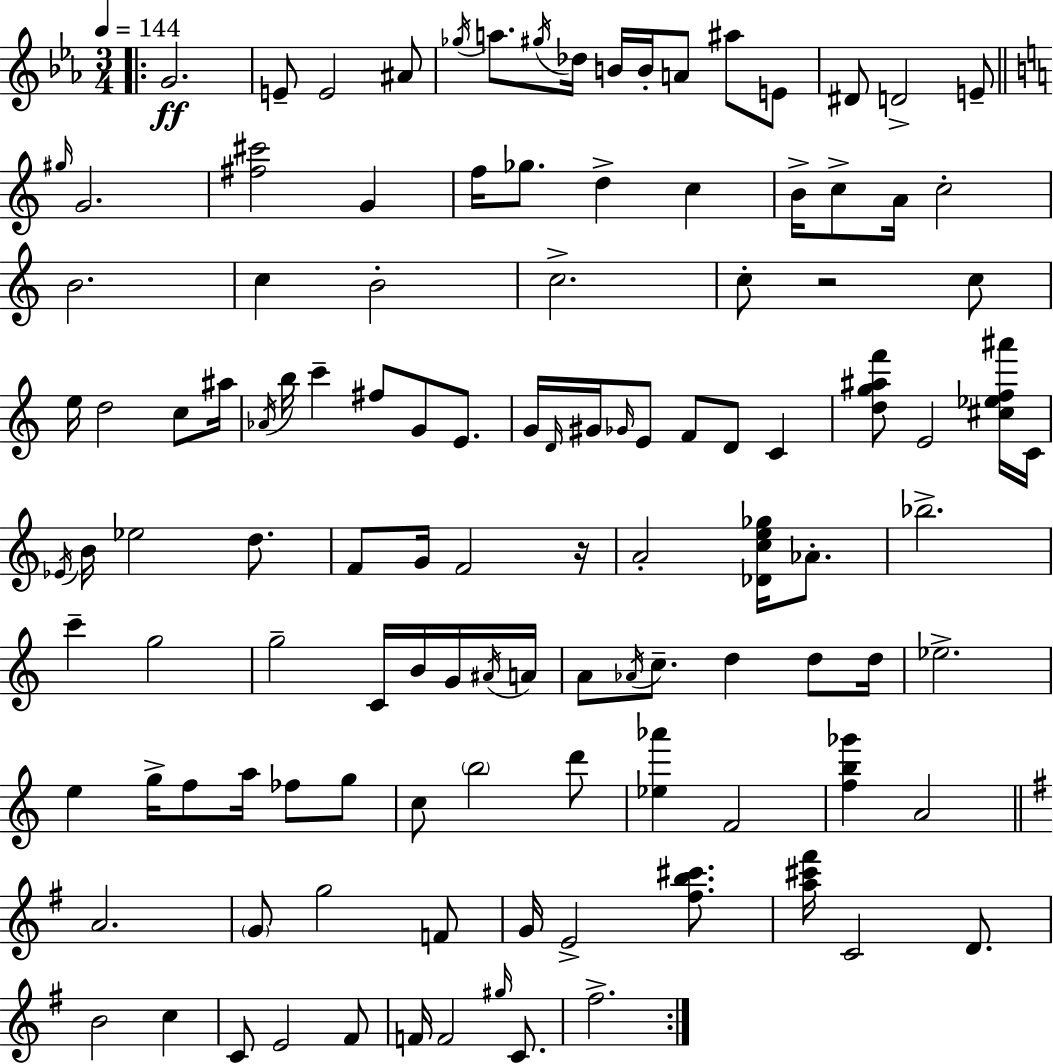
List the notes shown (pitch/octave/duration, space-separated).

G4/h. E4/e E4/h A#4/e {Gb5/s} A5/e. {G#5/s} Db5/s B4/s B4/s A4/e A#5/e E4/e D#4/e D4/h E4/e {G#5/s} G4/h. [F#5,C#6]/h G4/q F5/s Gb5/e. D5/q C5/q B4/s C5/e A4/s C5/h B4/h. C5/q B4/h C5/h. C5/e R/h C5/e E5/s D5/h C5/e A#5/s {Ab4/s} B5/s C6/q F#5/e G4/e E4/e. G4/s {D4/s} G#4/s {Gb4/s} E4/e F4/e D4/e C4/q [D5,G5,A#5,F6]/e E4/h [C#5,Eb5,F5,A#6]/s C4/s {Eb4/s} B4/s Eb5/h D5/e. F4/e G4/s F4/h R/s A4/h [Db4,C5,E5,Gb5]/s Ab4/e. Bb5/h. C6/q G5/h G5/h C4/s B4/s G4/s {A#4/s} A4/s A4/e {Ab4/s} C5/e. D5/q D5/e D5/s Eb5/h. E5/q G5/s F5/e A5/s Fb5/e G5/e C5/e B5/h D6/e [Eb5,Ab6]/q F4/h [F5,B5,Gb6]/q A4/h A4/h. G4/e G5/h F4/e G4/s E4/h [F#5,B5,C#6]/e. [A5,C#6,F#6]/s C4/h D4/e. B4/h C5/q C4/e E4/h F#4/e F4/s F4/h {G#5/s} C4/e. F#5/h.